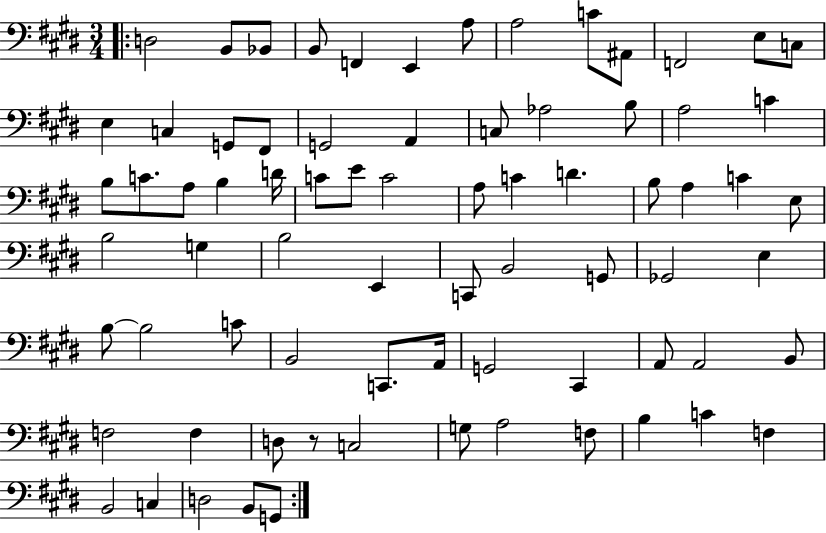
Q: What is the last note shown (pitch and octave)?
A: G2